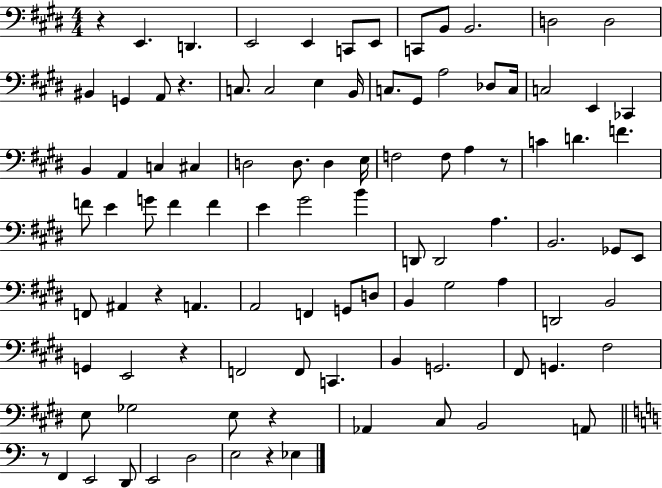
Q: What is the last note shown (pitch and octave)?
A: Eb3